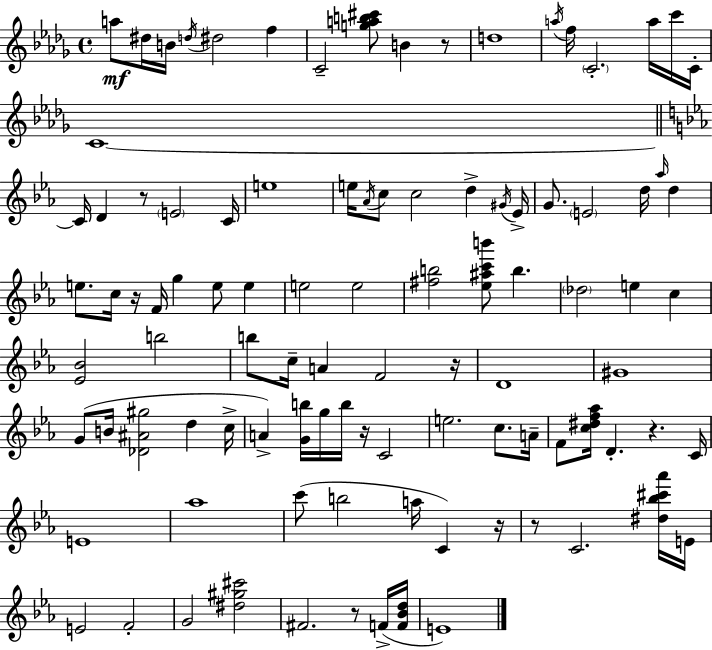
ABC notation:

X:1
T:
M:C
L:1/8
K:Bbm
!mf!=a ^d/2 =B/2 {/=d/2} ^d4 f2 | !tenuto!C4 [=g=a=b^c'] =B2 z | =d8 | {/=a/2} f/2 .C6 =a/2 c'/2 .C/2 |
C8- ||
K:Eb
C/2 D2 z =E4 C/2 | =e8 | =e/2 {/A/2} c c4 !accent!d2 {/^G/2} !accent!_E/2 | G3/2 =E4 d/2 {a/2} d2 |
=e3/2 c/2 z/2 F/2 g2 =e =e2 | =e4 =e4 | [^f=b]4 [e^ac'=b'] =b3 | _d4 =e2 c2 |
[EB]4 =b4 | =b !tenuto!c/2 =A2 F4 z/2 | D8 | ^G8 |
(G =B/2 [_D^A^g]4 =d2 !accent!c/2 | !accent!=A2) [G=b]/2 g/2 =b/2 z/2 C4 | =e6 c3/2 !tenuto!=A/2 | F [c^dfa]/2 .=D3 z3 C/2 |
=E8 | a8 | (c' =b4 =a/2 C2) z/2 | z C6 [^db^c'a']/2 =E/2 |
=E4 .F4 | G4 [^d^g^c']4 | ^F6 z (!accent!=F/2 [=FBd]/2 | =E8) |]